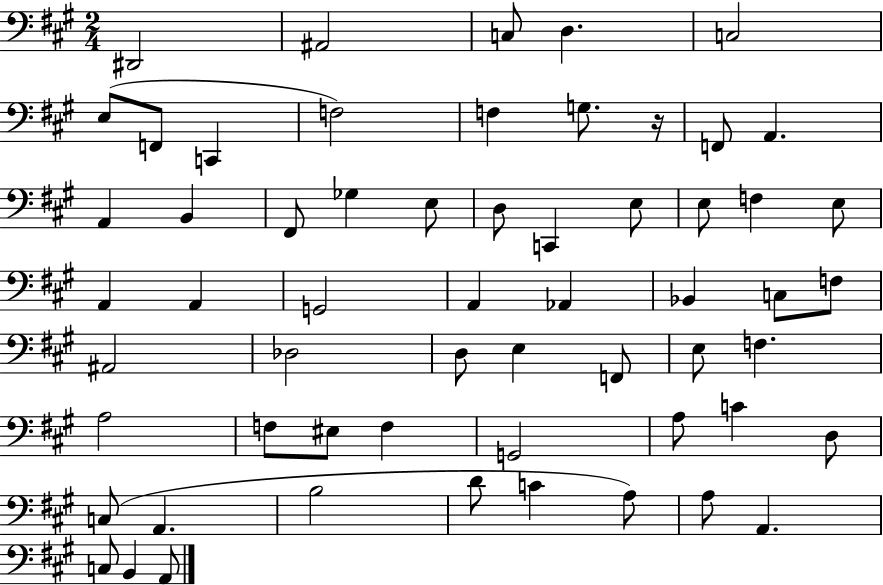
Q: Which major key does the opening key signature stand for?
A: A major